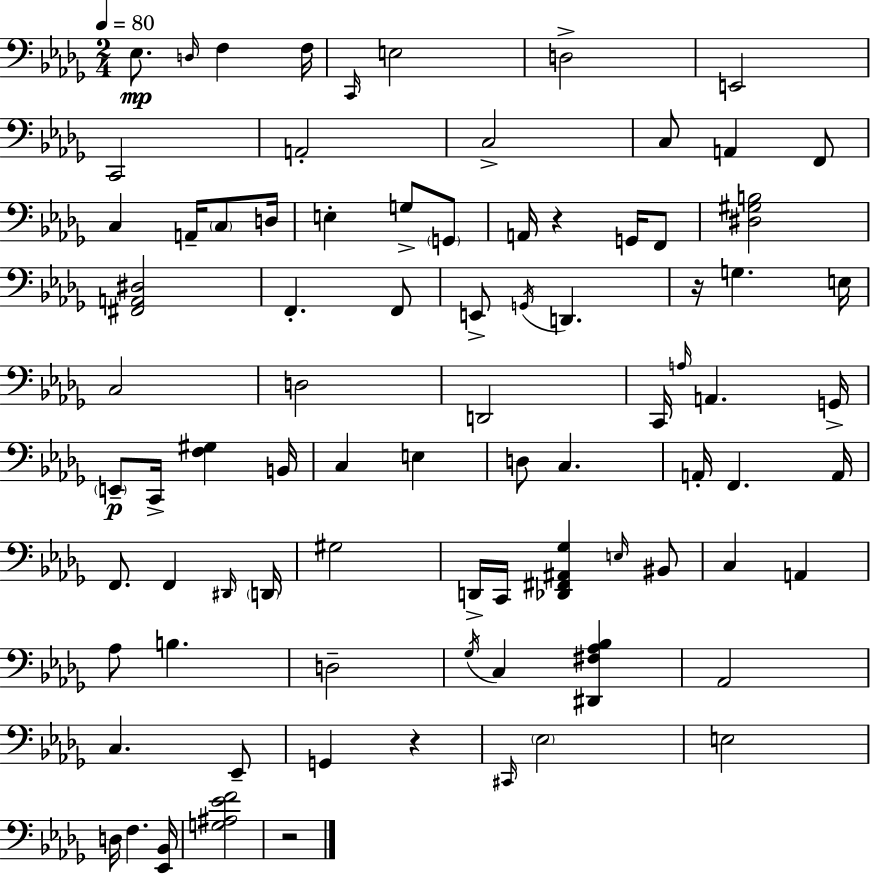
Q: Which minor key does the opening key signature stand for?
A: Bb minor